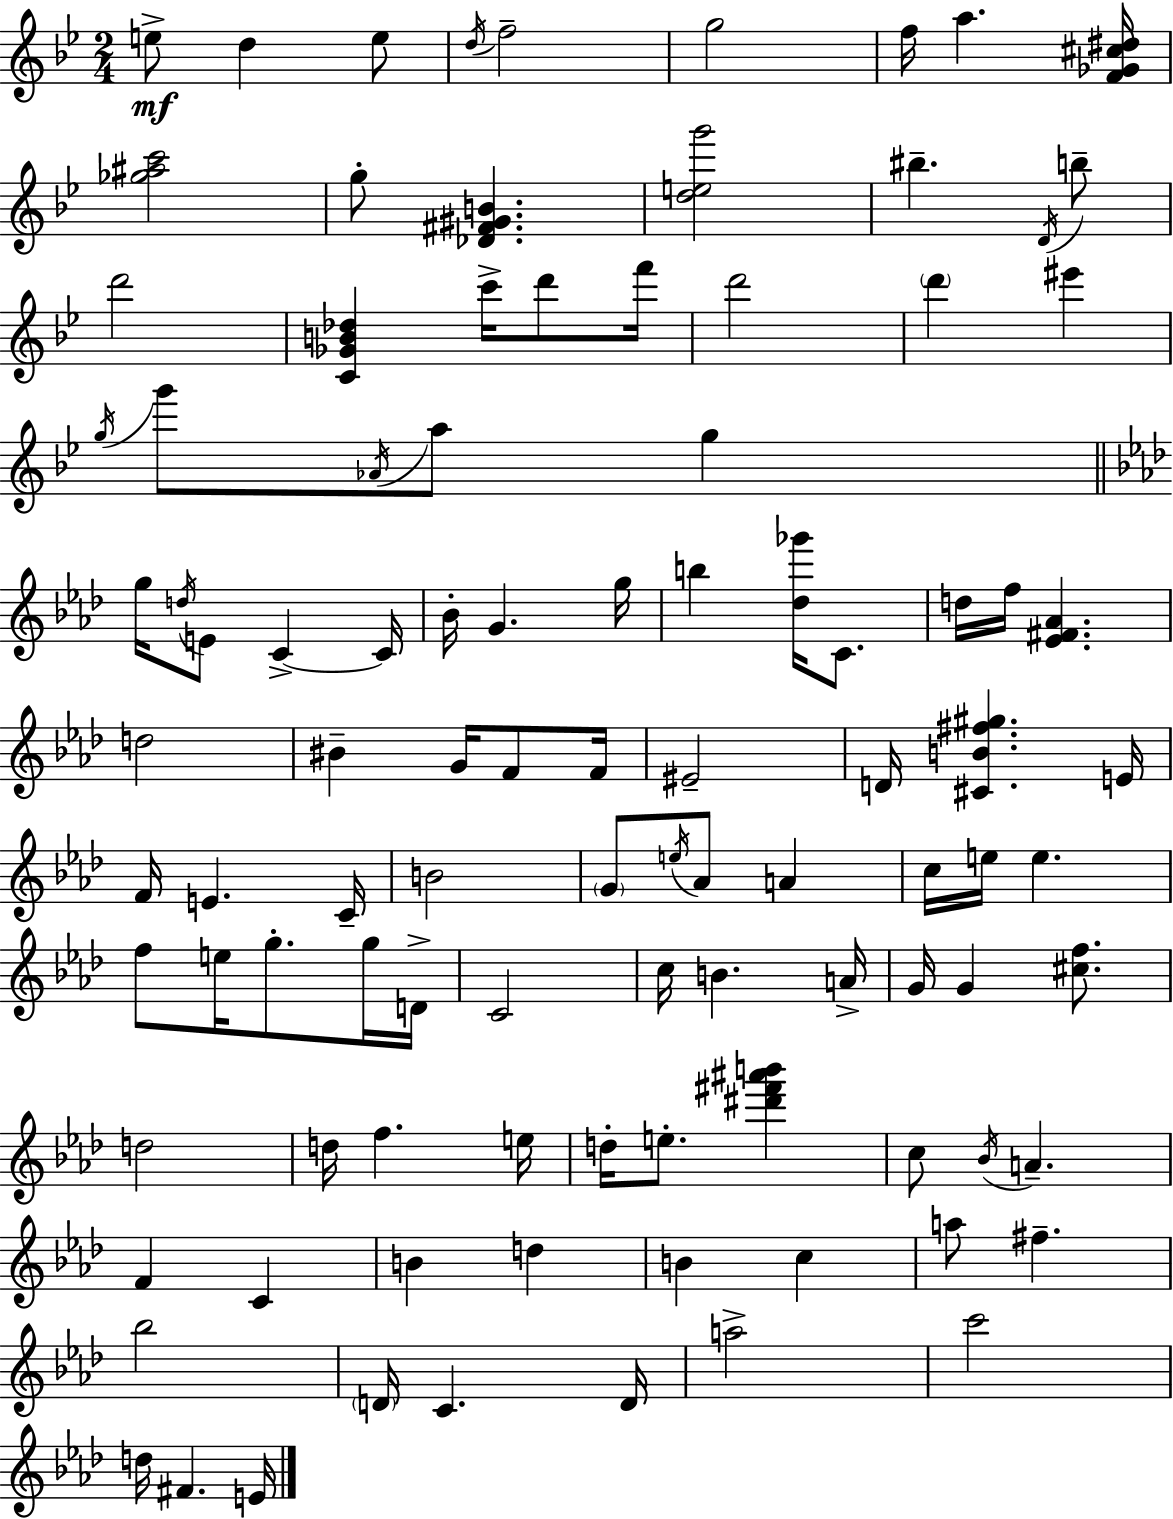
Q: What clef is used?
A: treble